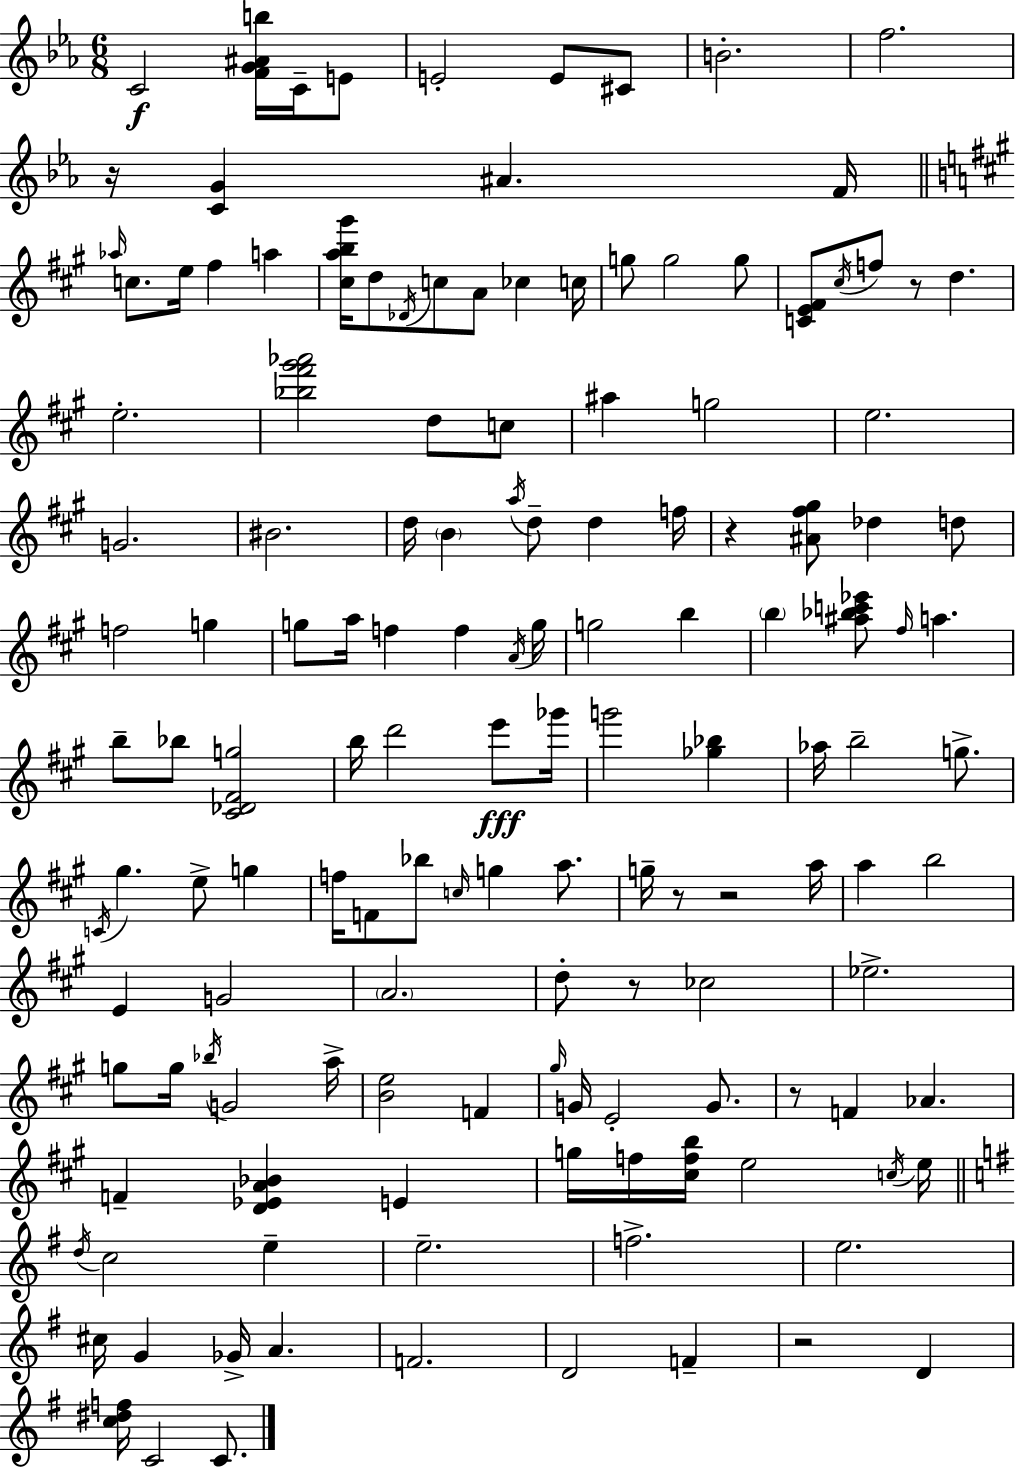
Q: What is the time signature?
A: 6/8